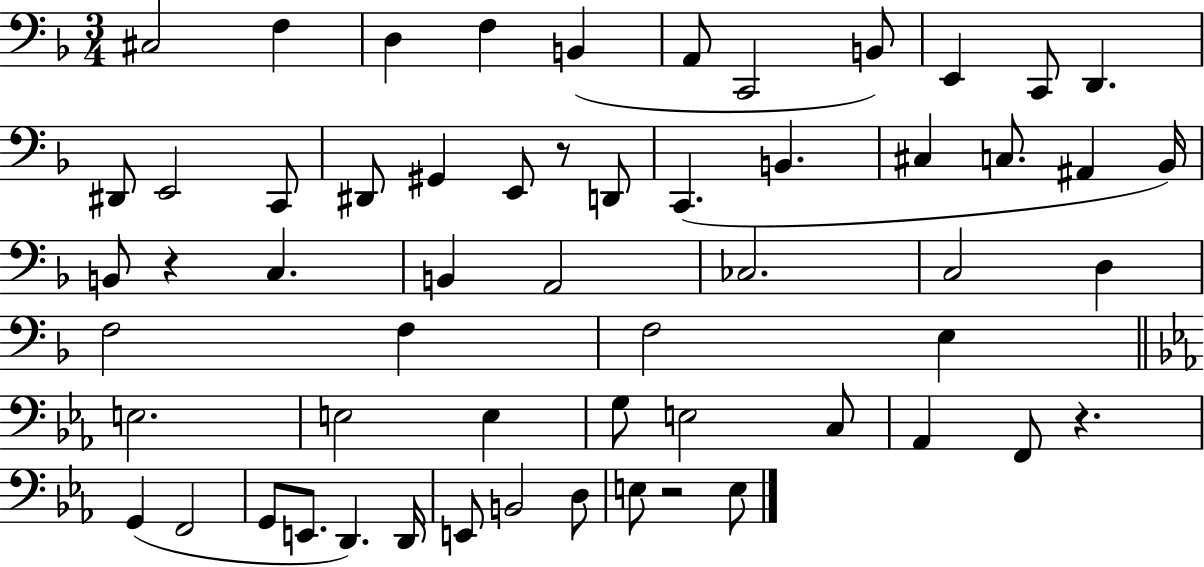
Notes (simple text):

C#3/h F3/q D3/q F3/q B2/q A2/e C2/h B2/e E2/q C2/e D2/q. D#2/e E2/h C2/e D#2/e G#2/q E2/e R/e D2/e C2/q. B2/q. C#3/q C3/e. A#2/q Bb2/s B2/e R/q C3/q. B2/q A2/h Cb3/h. C3/h D3/q F3/h F3/q F3/h E3/q E3/h. E3/h E3/q G3/e E3/h C3/e Ab2/q F2/e R/q. G2/q F2/h G2/e E2/e. D2/q. D2/s E2/e B2/h D3/e E3/e R/h E3/e